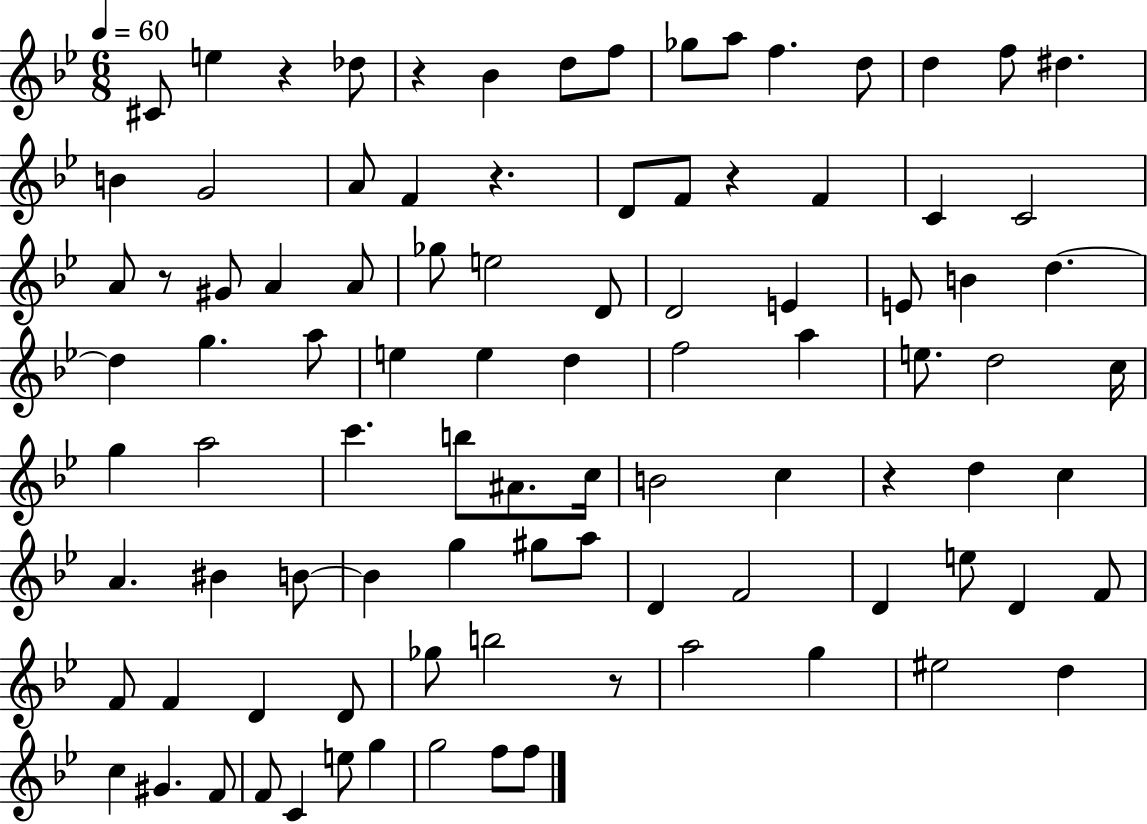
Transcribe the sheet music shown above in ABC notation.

X:1
T:
M:6/8
L:1/8
Q:1/4=60
K:Bb
^C =e2 z2 _d | z2 B2 d f | _g a f3 d | d2 f ^d3 |
=B2 G4 | A F2 z3 | D F z2 F2 | C2 C4 |
A z ^G A2 A | _g =e4 D | D4 =E2 | =E =B2 d3- |
d2 g3 a | =e2 =e2 d2 | f4 a2 | =e3/2 d4 c/2 |
g2 a4 | c'3 =b ^A3/2 c/2 | =B4 c2 | z2 d2 c2 |
A3 ^B2 =B- | =B2 g2 ^g a | D2 F4 | D2 =e D2 F |
F F2 D2 D | _g =b4 z | a4 g2 | ^e4 d2 |
c2 ^G3 F | F C2 =e g2 | g4 f f |]